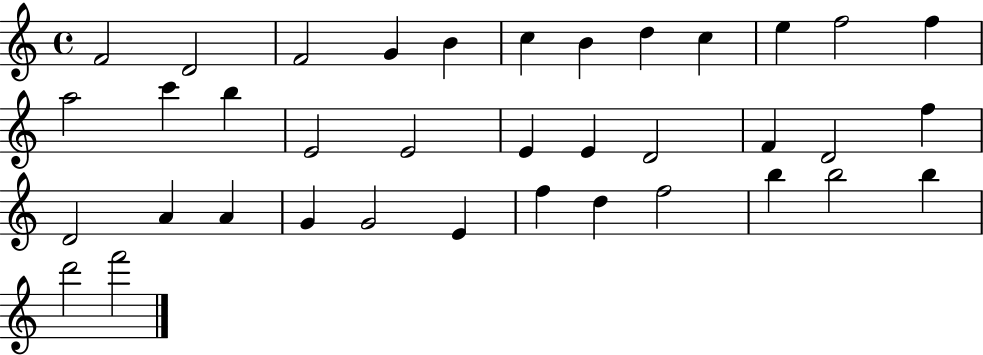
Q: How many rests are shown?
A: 0